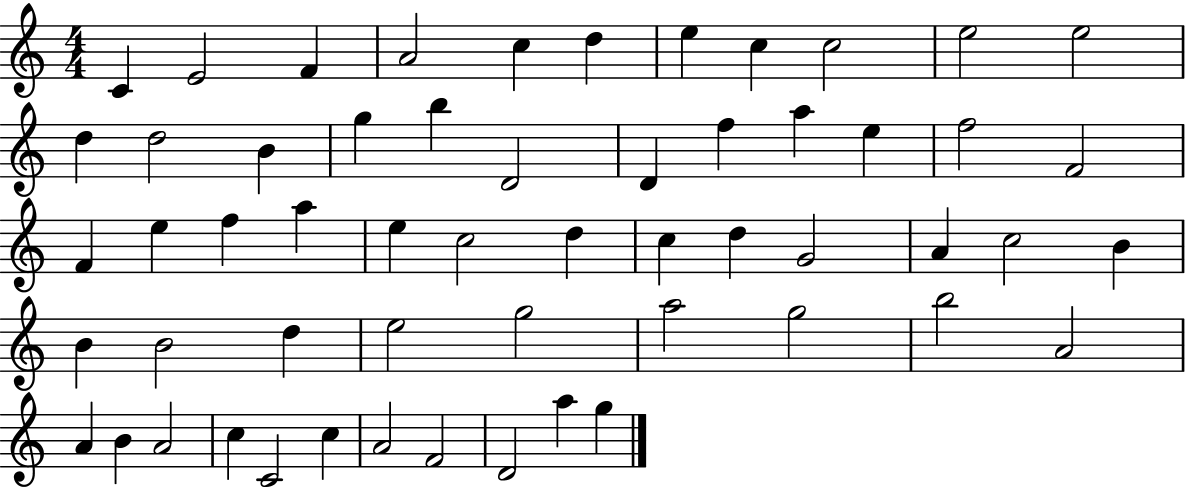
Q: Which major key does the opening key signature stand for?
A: C major